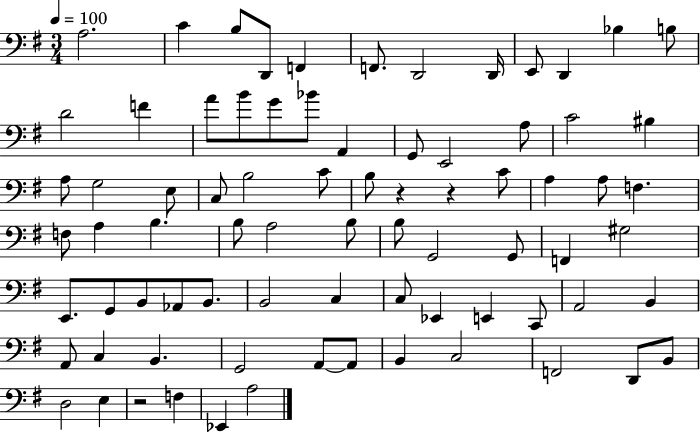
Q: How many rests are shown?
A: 3